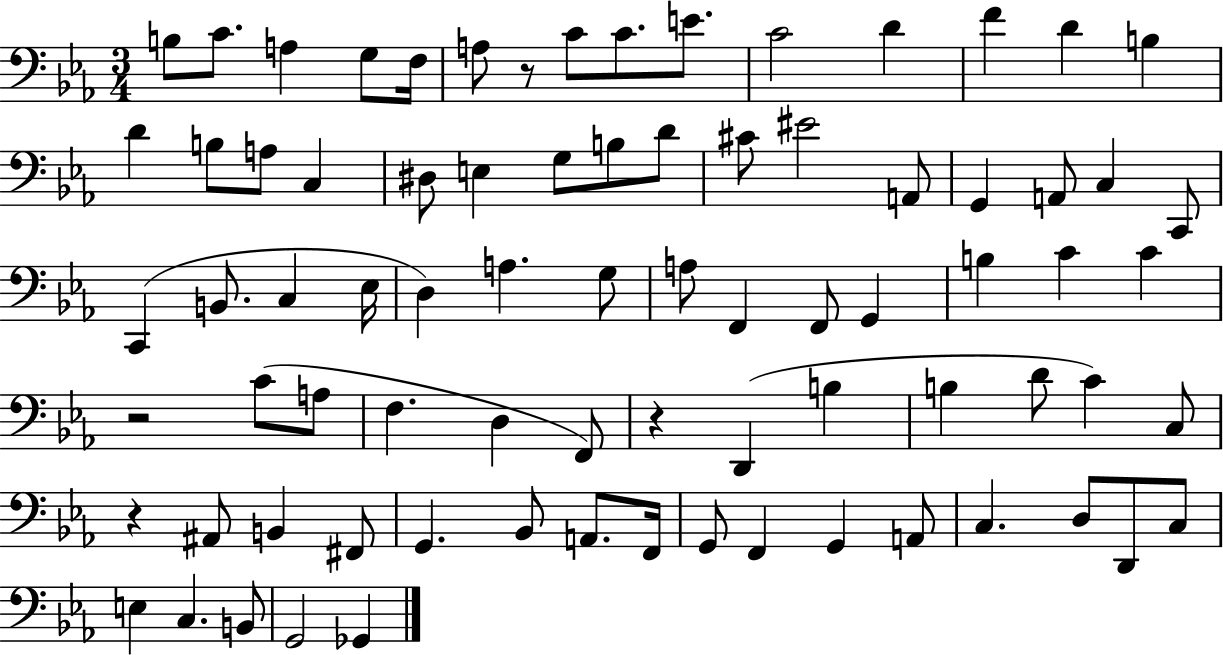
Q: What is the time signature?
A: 3/4